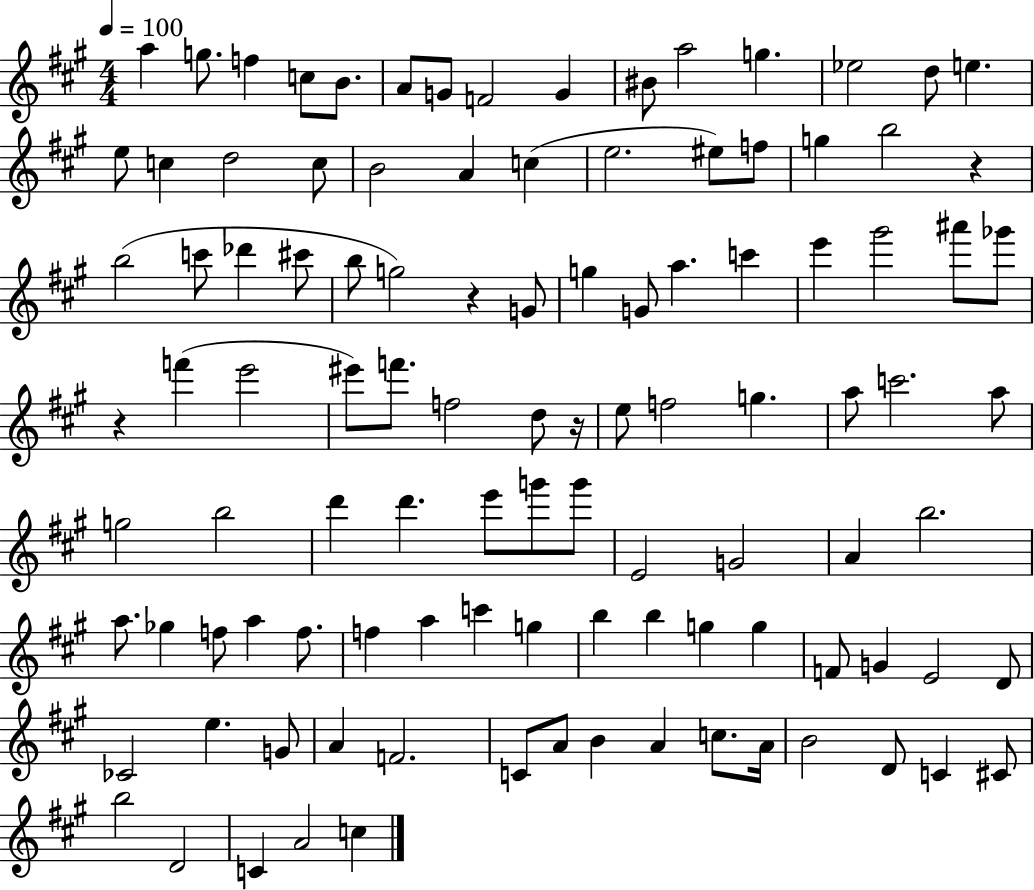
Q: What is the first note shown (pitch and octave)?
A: A5